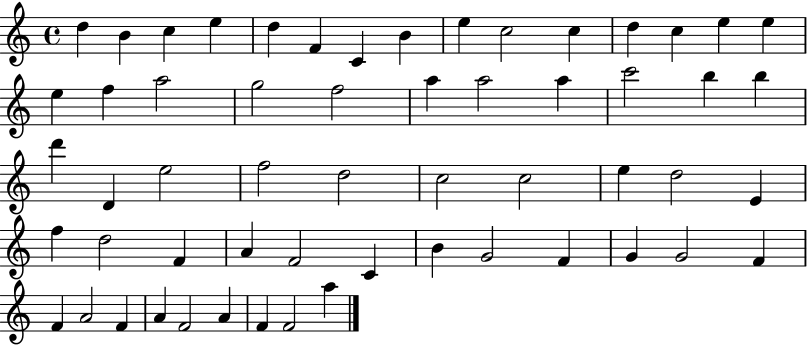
D5/q B4/q C5/q E5/q D5/q F4/q C4/q B4/q E5/q C5/h C5/q D5/q C5/q E5/q E5/q E5/q F5/q A5/h G5/h F5/h A5/q A5/h A5/q C6/h B5/q B5/q D6/q D4/q E5/h F5/h D5/h C5/h C5/h E5/q D5/h E4/q F5/q D5/h F4/q A4/q F4/h C4/q B4/q G4/h F4/q G4/q G4/h F4/q F4/q A4/h F4/q A4/q F4/h A4/q F4/q F4/h A5/q